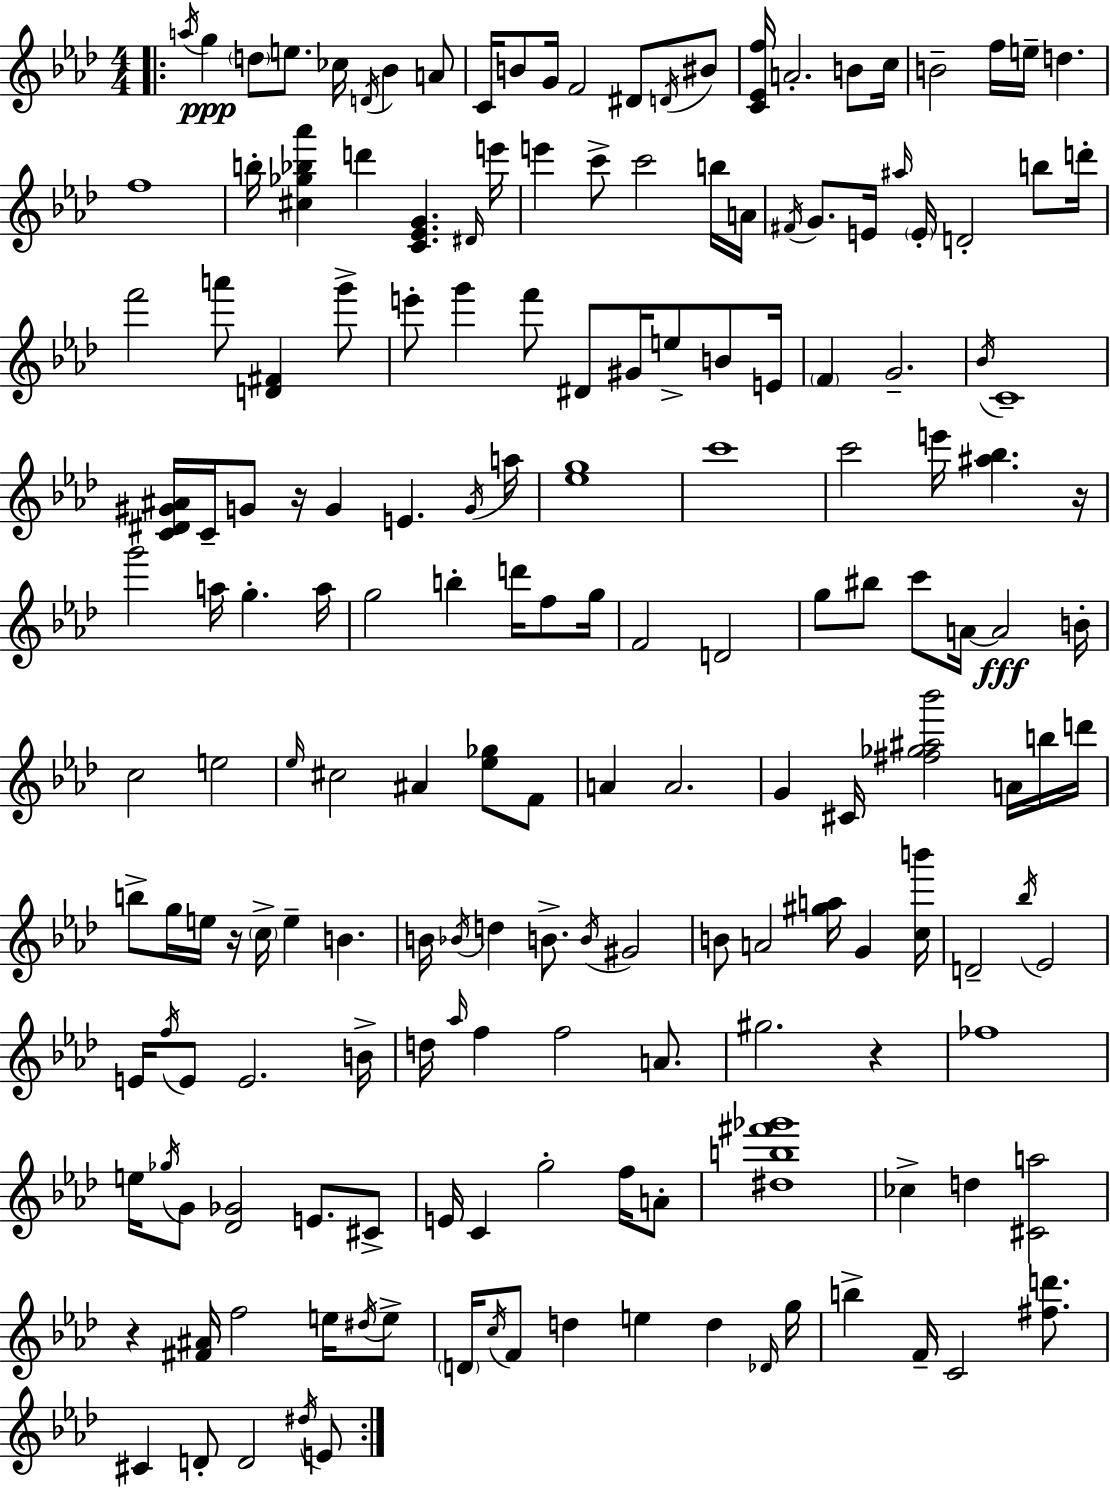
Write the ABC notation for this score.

X:1
T:
M:4/4
L:1/8
K:Fm
|: {/=a/2} !ppp!g2 =d =e3/2 _c/2 {/=D/2} B2 =A | C/2 =B G/2 F4 ^D {/=D/2} ^B | [CEf]/2 .=A6 =B c/2 | !tenuto!=B4 f/2 !tenuto!=e/2 =d3 |
f8 | .=b/2 [^c_g_ba']2 =d'2 [=CE=G]3 {^D/2} =e'/2 | =e'2 !accent!c' c'4 =b/2 =A/2 | {/^F/2} G3/2 =E/2 {^a/2} .=E/2 .=D4 =b .=d'/2 |
f'4 =a' [=D^F]2 !accent!g' | .=e' g'2 f' ^D ^G/2 !accent!=e =B =E/2 | F2 !tenuto!G6 | {/B/2} !tenuto!C8 |
[C^D^G^A]/2 !tenuto!C/2 =G z/2 =G2 =E3 {/=G/2} =a/2 | [eg]8 | c'8 | c'4 =e'/2 [^ab]3 z/2 |
g'4 =a/2 .g3 =a/2 | g4 .=b2 =d'/2 f g/2 | F4 =D4 | g ^b c' =A/2- !fff!=A4 .=B/2 |
c4 =e4 | {e/2} ^c4 ^A2 [e_g] F | =A2 =A6 | G2 ^C/2 [^f_g^ab']4 =A/2 =b/2 =d'/2 |
!accent!=b g/2 =e/2 z/2 !accent!c/2 !tenuto!=e2 =B3 | =B/2 {/_B/2} =d2 !accent!=B3/2 {/=B/2} ^G4 | =B =A4 [^g=a]/2 =G2 [c=b']/2 | !tenuto!=D4 {/b/2} E4 |
=E/2 {/f/2} =E =E6 !accent!=B/2 | =d/2 {a/2} f2 f4 =A3/2 | ^g6 z2 | _f8 |
=e/2 {/_g/2} =G [D_G]4 =E3/2 !accent!^C | =E/2 C2 .g4 f/2 .=A | [^d=b^f'_g']8 | !accent!_c2 =d2 [^C=a]4 |
z2 [^F^A]/2 =f4 =e/2 {/^d/2} !accent!=e | =D/2 {/c/2} F =d2 =e2 =d2 {_D/2} g/2 | !accent!=b2 !tenuto!F/2 C4 [^f=d']3/2 | ^C2 .=D =D4 {/^d/2} =E :|